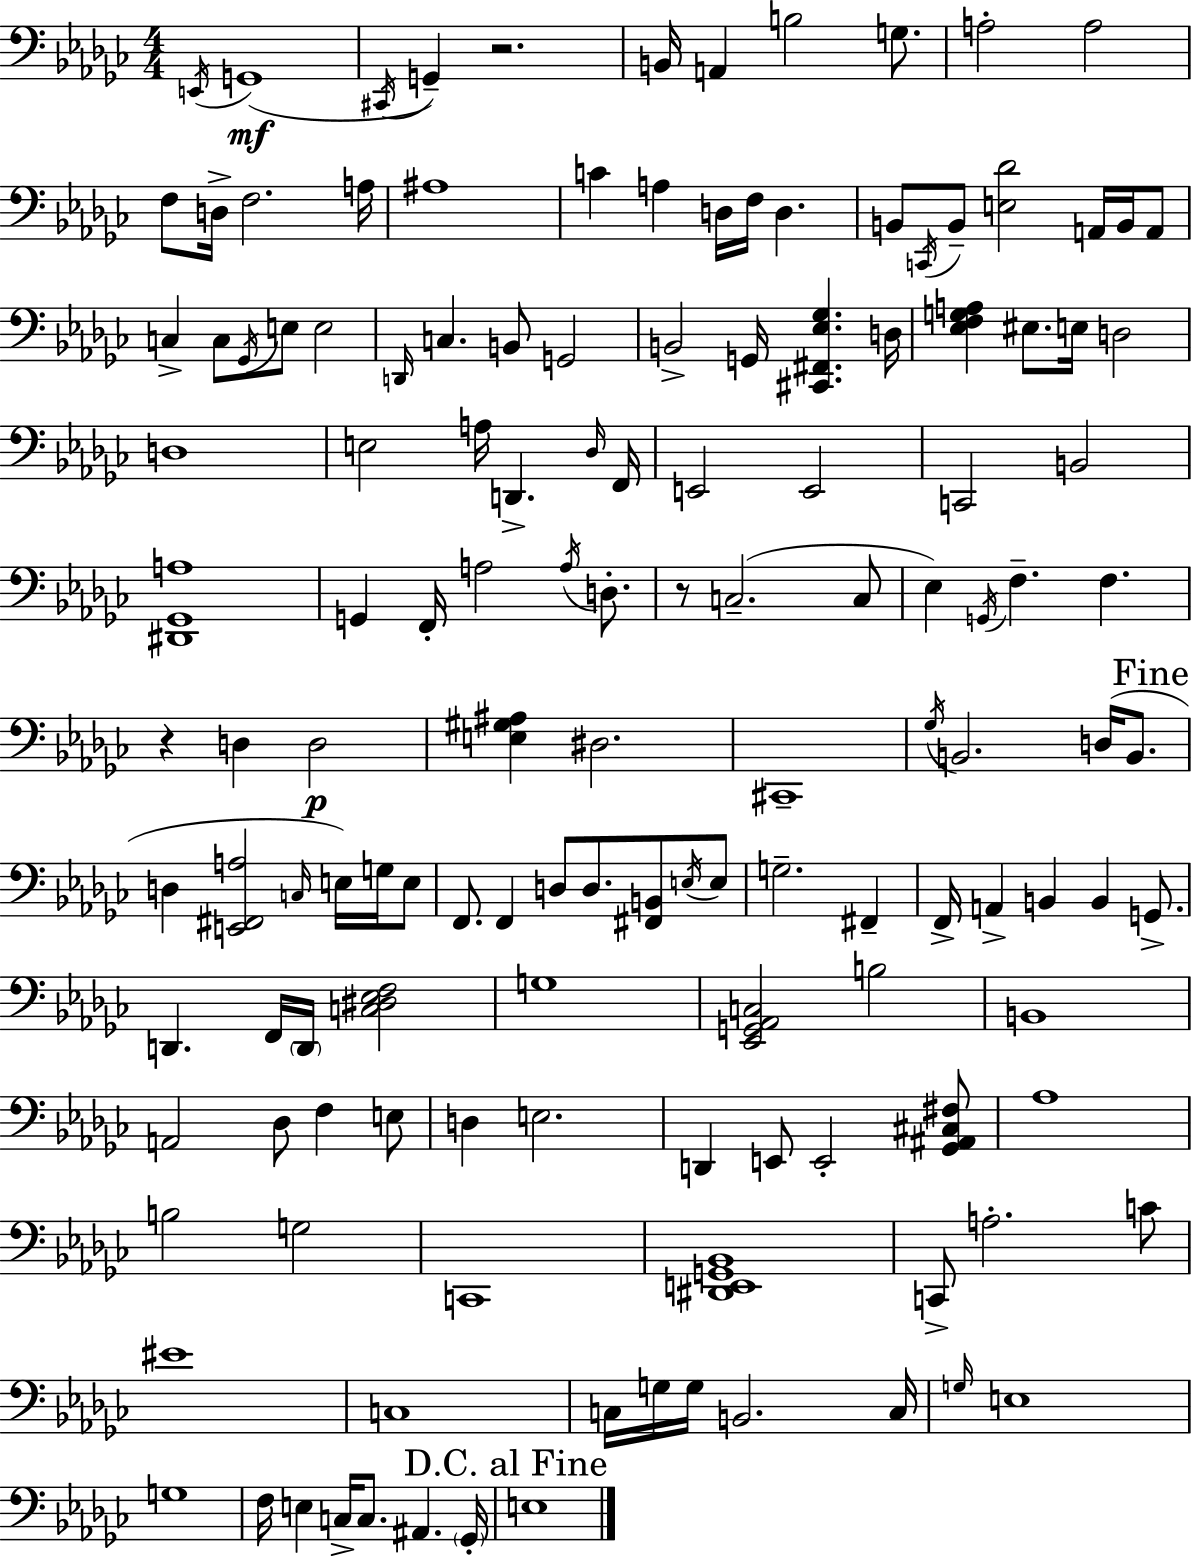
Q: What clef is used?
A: bass